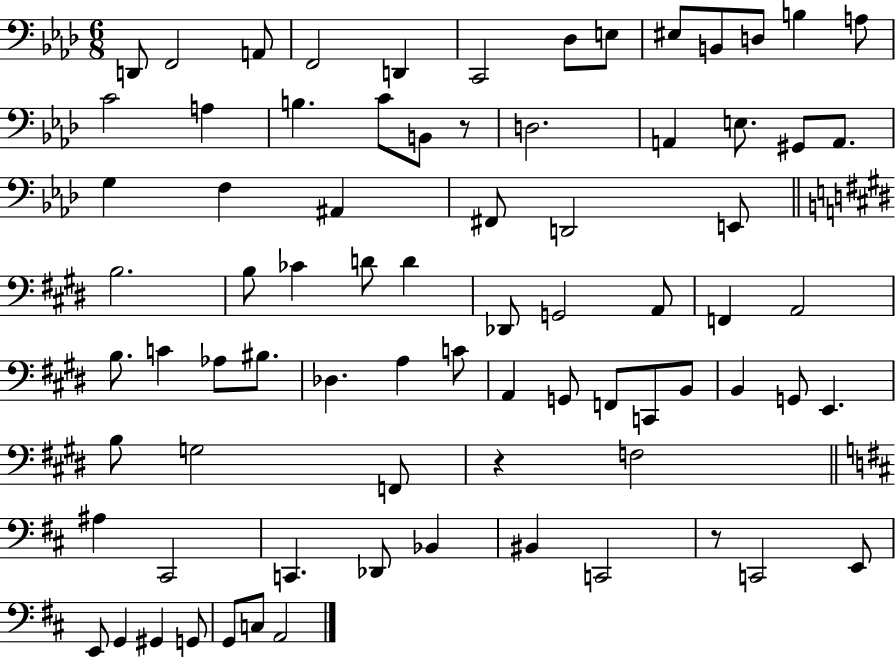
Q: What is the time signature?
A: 6/8